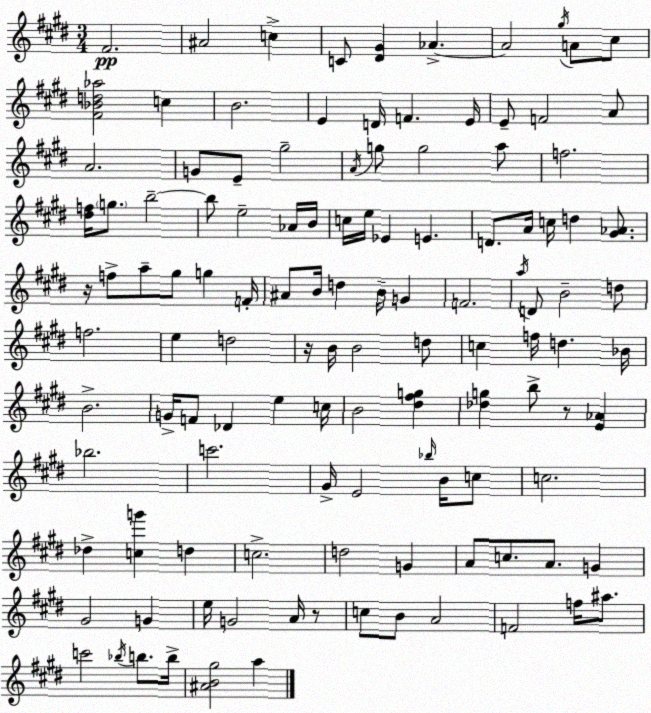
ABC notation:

X:1
T:
M:3/4
L:1/8
K:E
!pp!F6 | ^A4 !accent!=c2 | =C [DG]2 !accent!_A3- | _A4 {/g/2} =A c |
[F_B=d_a]4 =c2 | B6 | E2 =D/2 =F3 E/2 | !tenuto!E =F4 A |
A6 | =G !tenuto!E !tenuto!^g4 | {/A/2} =g =g4 a | =f6 |
[d=f]/2 =g3/2 !tenuto!b4- | b !tenuto!e4 _A/2 B/2 | =c/2 e/2 _E2 =E3 | =D3/2 A/2 =c/2 =d2 [G_A]3/2 |
z/2 !accent!=f !tenuto!a g =g2 .=F/2 | ^A B/2 =d2 !tenuto!B/2 =G2 | =F6 | {/a/2} =D !tenuto!B4 =d |
=f6 | e2 =d4 | z/2 B/2 B4 =d | =c2 =f/2 =d3 _B/2 |
!accent!B6 | !accent!=G/2 =F _D2 e2 =c/2 | B4 [df=g]2 | [_d=g]2 !accent!b z [E_A]2 |
_b6 | =c'6 | !accent!G/2 E4 {_b/2} =B/2 =c | =c6 |
!accent!_d2 [=c=g']2 =d2 | !accent!=c6 | =d4 =G2 | A =c3/2 A3/2 =G2 |
G4 =G2 | e/2 =G4 A/2 z | =c B A4 | =F4 =f/2 ^a3/2 |
=c'4 {/_b/2} =b3/2 !accent!=b/2 | [^ABg]4 =a2 |]